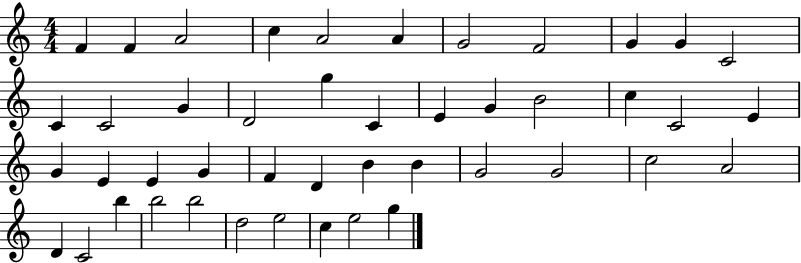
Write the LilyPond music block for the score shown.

{
  \clef treble
  \numericTimeSignature
  \time 4/4
  \key c \major
  f'4 f'4 a'2 | c''4 a'2 a'4 | g'2 f'2 | g'4 g'4 c'2 | \break c'4 c'2 g'4 | d'2 g''4 c'4 | e'4 g'4 b'2 | c''4 c'2 e'4 | \break g'4 e'4 e'4 g'4 | f'4 d'4 b'4 b'4 | g'2 g'2 | c''2 a'2 | \break d'4 c'2 b''4 | b''2 b''2 | d''2 e''2 | c''4 e''2 g''4 | \break \bar "|."
}